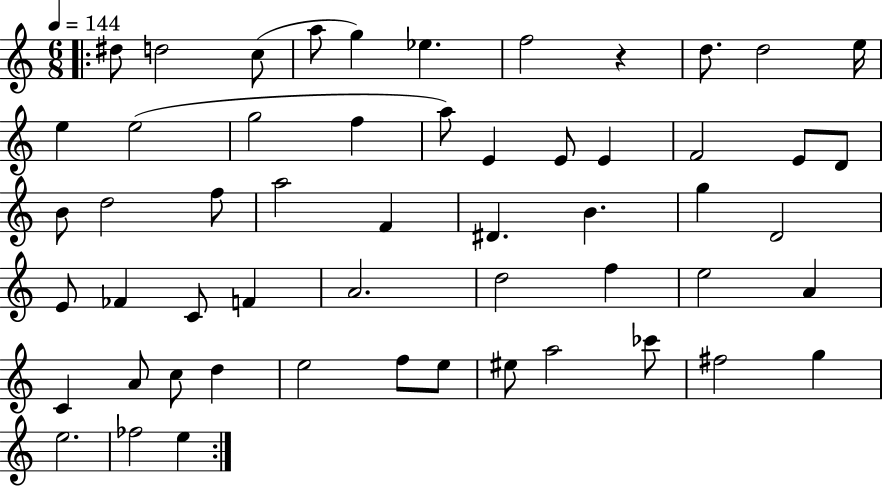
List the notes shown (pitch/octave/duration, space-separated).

D#5/e D5/h C5/e A5/e G5/q Eb5/q. F5/h R/q D5/e. D5/h E5/s E5/q E5/h G5/h F5/q A5/e E4/q E4/e E4/q F4/h E4/e D4/e B4/e D5/h F5/e A5/h F4/q D#4/q. B4/q. G5/q D4/h E4/e Fb4/q C4/e F4/q A4/h. D5/h F5/q E5/h A4/q C4/q A4/e C5/e D5/q E5/h F5/e E5/e E#5/e A5/h Cb6/e F#5/h G5/q E5/h. Fb5/h E5/q